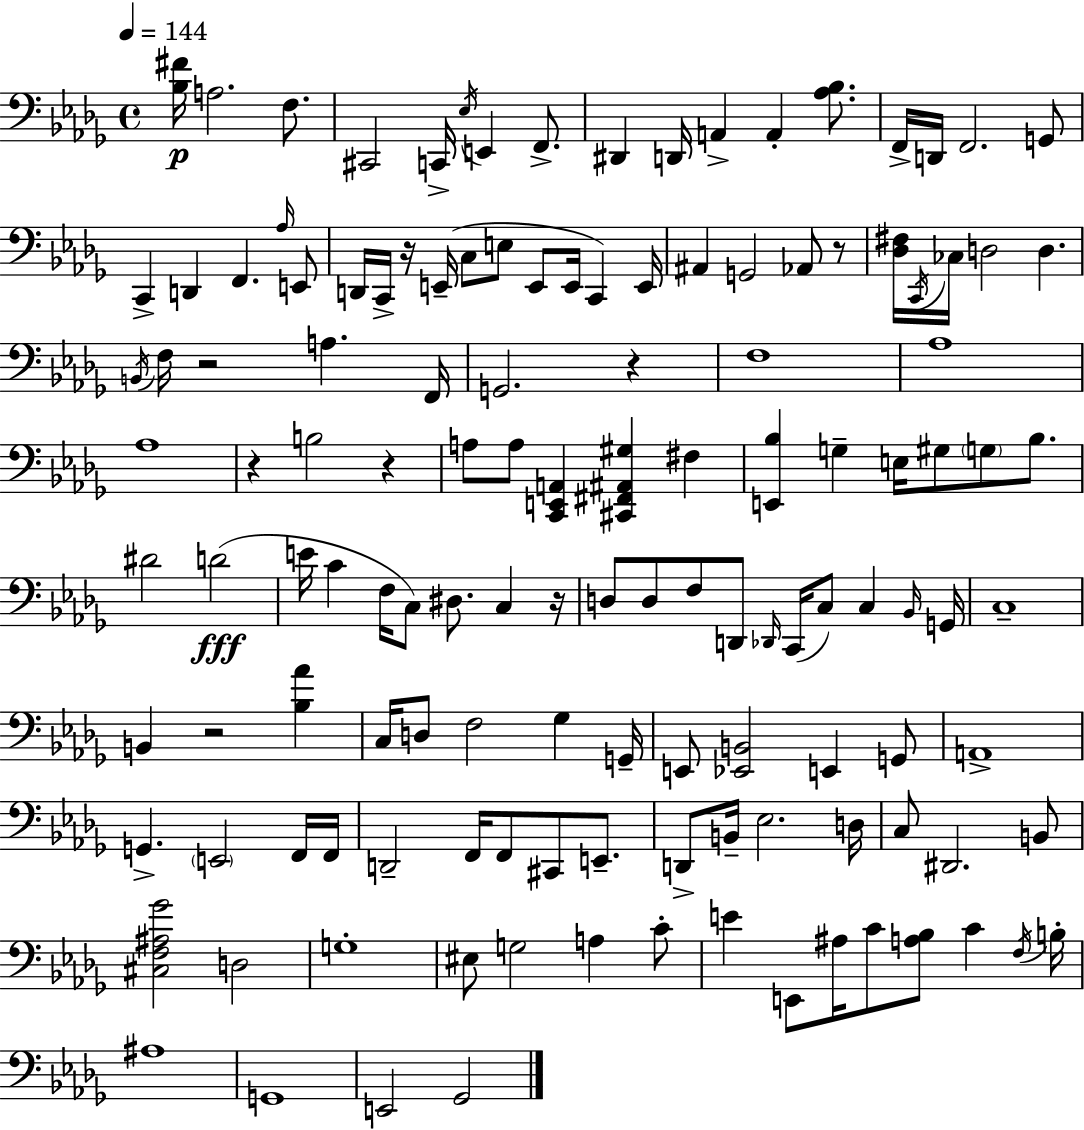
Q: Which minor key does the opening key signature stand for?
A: Bb minor